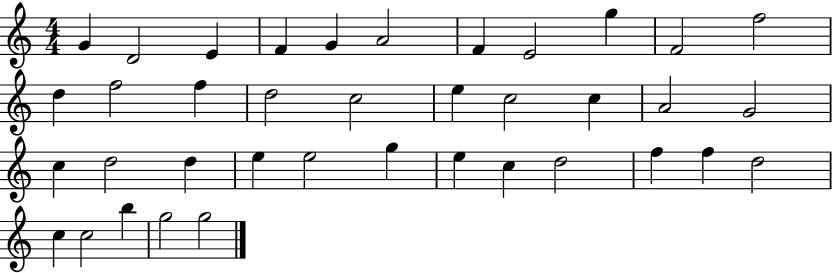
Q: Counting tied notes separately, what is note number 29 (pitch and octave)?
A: C5